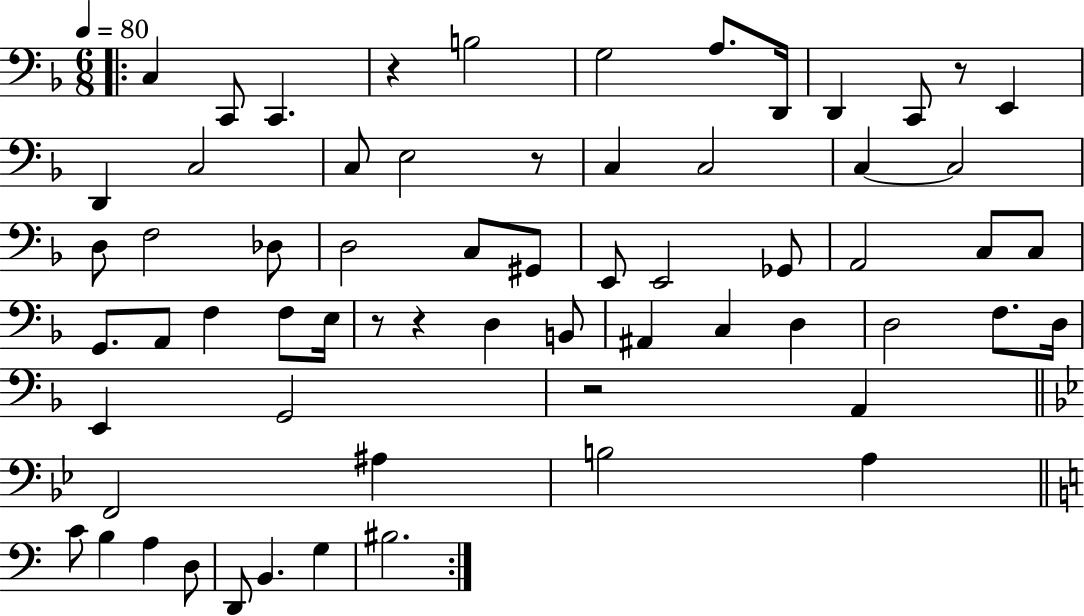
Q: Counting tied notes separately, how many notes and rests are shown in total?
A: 64